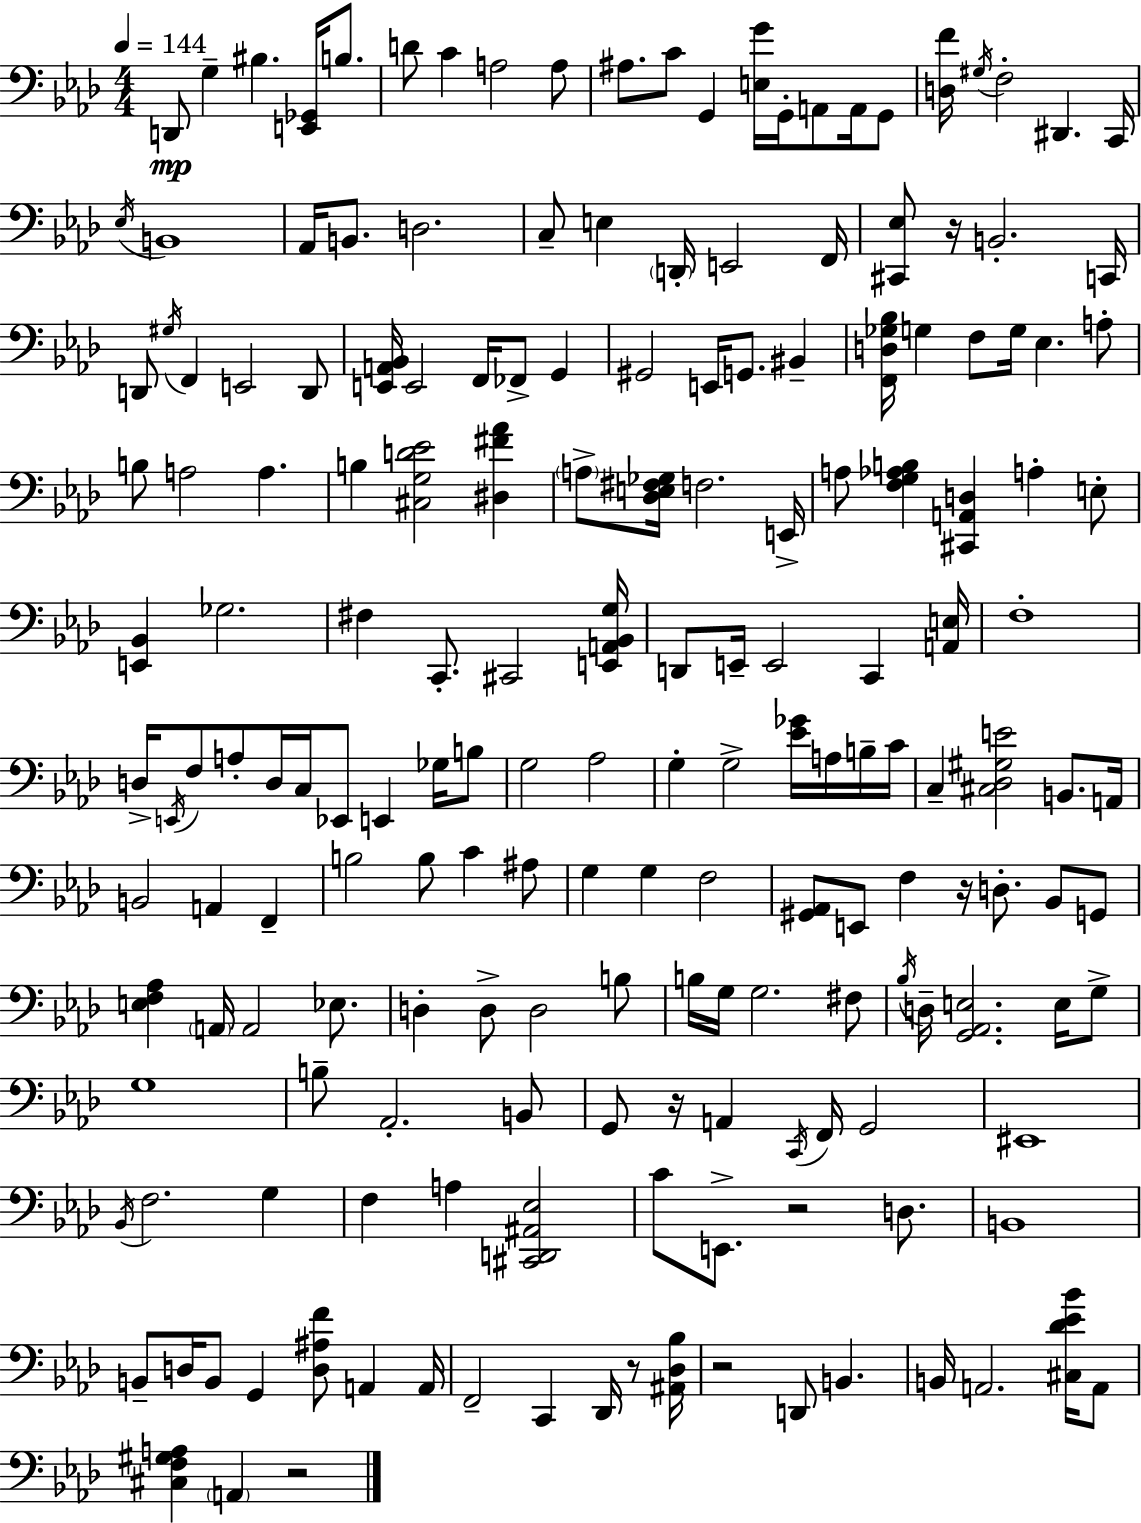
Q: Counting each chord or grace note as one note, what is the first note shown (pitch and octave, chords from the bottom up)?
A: D2